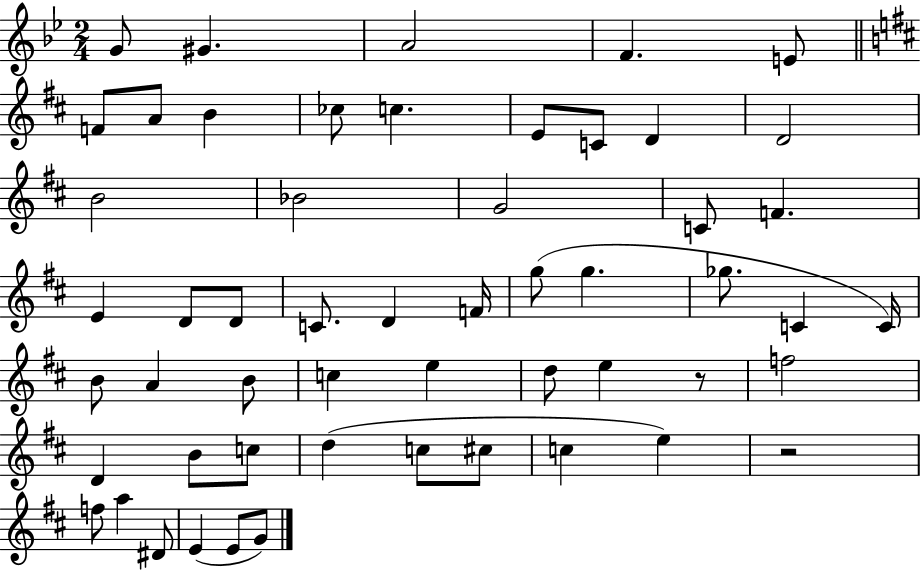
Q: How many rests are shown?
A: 2